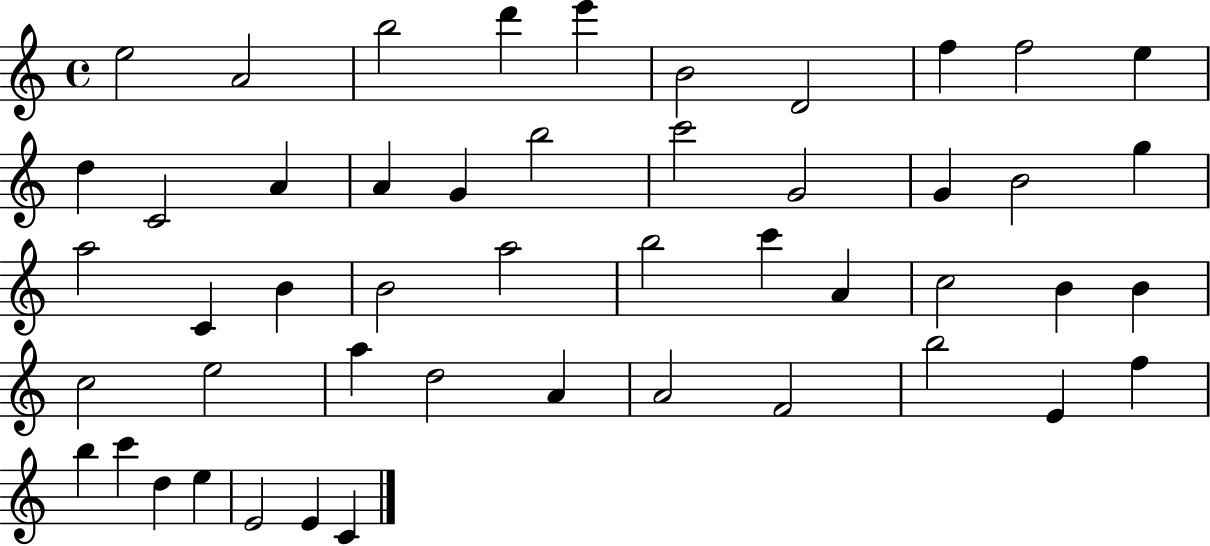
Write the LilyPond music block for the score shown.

{
  \clef treble
  \time 4/4
  \defaultTimeSignature
  \key c \major
  e''2 a'2 | b''2 d'''4 e'''4 | b'2 d'2 | f''4 f''2 e''4 | \break d''4 c'2 a'4 | a'4 g'4 b''2 | c'''2 g'2 | g'4 b'2 g''4 | \break a''2 c'4 b'4 | b'2 a''2 | b''2 c'''4 a'4 | c''2 b'4 b'4 | \break c''2 e''2 | a''4 d''2 a'4 | a'2 f'2 | b''2 e'4 f''4 | \break b''4 c'''4 d''4 e''4 | e'2 e'4 c'4 | \bar "|."
}